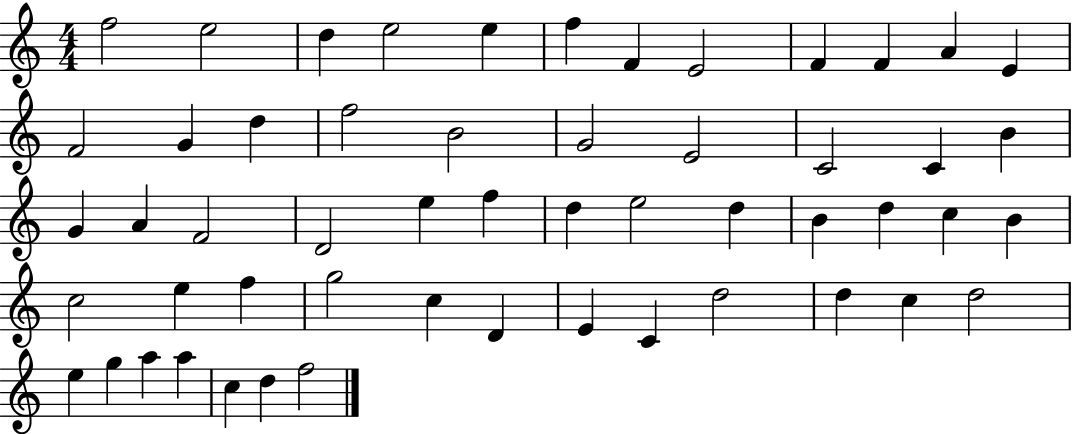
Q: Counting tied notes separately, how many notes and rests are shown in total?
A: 54